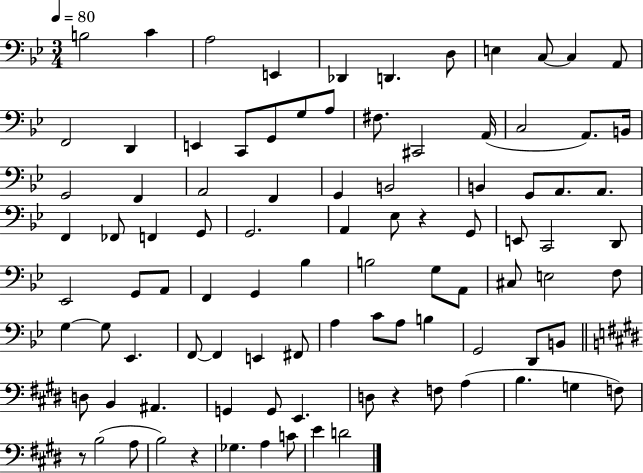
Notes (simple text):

B3/h C4/q A3/h E2/q Db2/q D2/q. D3/e E3/q C3/e C3/q A2/e F2/h D2/q E2/q C2/e G2/e G3/e A3/e F#3/e. C#2/h A2/s C3/h A2/e. B2/s G2/h F2/q A2/h F2/q G2/q B2/h B2/q G2/e A2/e. A2/e. F2/q Fb2/e F2/q G2/e G2/h. A2/q Eb3/e R/q G2/e E2/e C2/h D2/e Eb2/h G2/e A2/e F2/q G2/q Bb3/q B3/h G3/e A2/e C#3/e E3/h F3/e G3/q G3/e Eb2/q. F2/e F2/q E2/q F#2/e A3/q C4/e A3/e B3/q G2/h D2/e B2/e D3/e B2/q A#2/q. G2/q G2/e E2/q. D3/e R/q F3/e A3/q B3/q. G3/q F3/e R/e B3/h A3/e B3/h R/q Gb3/q. A3/q C4/e E4/q D4/h